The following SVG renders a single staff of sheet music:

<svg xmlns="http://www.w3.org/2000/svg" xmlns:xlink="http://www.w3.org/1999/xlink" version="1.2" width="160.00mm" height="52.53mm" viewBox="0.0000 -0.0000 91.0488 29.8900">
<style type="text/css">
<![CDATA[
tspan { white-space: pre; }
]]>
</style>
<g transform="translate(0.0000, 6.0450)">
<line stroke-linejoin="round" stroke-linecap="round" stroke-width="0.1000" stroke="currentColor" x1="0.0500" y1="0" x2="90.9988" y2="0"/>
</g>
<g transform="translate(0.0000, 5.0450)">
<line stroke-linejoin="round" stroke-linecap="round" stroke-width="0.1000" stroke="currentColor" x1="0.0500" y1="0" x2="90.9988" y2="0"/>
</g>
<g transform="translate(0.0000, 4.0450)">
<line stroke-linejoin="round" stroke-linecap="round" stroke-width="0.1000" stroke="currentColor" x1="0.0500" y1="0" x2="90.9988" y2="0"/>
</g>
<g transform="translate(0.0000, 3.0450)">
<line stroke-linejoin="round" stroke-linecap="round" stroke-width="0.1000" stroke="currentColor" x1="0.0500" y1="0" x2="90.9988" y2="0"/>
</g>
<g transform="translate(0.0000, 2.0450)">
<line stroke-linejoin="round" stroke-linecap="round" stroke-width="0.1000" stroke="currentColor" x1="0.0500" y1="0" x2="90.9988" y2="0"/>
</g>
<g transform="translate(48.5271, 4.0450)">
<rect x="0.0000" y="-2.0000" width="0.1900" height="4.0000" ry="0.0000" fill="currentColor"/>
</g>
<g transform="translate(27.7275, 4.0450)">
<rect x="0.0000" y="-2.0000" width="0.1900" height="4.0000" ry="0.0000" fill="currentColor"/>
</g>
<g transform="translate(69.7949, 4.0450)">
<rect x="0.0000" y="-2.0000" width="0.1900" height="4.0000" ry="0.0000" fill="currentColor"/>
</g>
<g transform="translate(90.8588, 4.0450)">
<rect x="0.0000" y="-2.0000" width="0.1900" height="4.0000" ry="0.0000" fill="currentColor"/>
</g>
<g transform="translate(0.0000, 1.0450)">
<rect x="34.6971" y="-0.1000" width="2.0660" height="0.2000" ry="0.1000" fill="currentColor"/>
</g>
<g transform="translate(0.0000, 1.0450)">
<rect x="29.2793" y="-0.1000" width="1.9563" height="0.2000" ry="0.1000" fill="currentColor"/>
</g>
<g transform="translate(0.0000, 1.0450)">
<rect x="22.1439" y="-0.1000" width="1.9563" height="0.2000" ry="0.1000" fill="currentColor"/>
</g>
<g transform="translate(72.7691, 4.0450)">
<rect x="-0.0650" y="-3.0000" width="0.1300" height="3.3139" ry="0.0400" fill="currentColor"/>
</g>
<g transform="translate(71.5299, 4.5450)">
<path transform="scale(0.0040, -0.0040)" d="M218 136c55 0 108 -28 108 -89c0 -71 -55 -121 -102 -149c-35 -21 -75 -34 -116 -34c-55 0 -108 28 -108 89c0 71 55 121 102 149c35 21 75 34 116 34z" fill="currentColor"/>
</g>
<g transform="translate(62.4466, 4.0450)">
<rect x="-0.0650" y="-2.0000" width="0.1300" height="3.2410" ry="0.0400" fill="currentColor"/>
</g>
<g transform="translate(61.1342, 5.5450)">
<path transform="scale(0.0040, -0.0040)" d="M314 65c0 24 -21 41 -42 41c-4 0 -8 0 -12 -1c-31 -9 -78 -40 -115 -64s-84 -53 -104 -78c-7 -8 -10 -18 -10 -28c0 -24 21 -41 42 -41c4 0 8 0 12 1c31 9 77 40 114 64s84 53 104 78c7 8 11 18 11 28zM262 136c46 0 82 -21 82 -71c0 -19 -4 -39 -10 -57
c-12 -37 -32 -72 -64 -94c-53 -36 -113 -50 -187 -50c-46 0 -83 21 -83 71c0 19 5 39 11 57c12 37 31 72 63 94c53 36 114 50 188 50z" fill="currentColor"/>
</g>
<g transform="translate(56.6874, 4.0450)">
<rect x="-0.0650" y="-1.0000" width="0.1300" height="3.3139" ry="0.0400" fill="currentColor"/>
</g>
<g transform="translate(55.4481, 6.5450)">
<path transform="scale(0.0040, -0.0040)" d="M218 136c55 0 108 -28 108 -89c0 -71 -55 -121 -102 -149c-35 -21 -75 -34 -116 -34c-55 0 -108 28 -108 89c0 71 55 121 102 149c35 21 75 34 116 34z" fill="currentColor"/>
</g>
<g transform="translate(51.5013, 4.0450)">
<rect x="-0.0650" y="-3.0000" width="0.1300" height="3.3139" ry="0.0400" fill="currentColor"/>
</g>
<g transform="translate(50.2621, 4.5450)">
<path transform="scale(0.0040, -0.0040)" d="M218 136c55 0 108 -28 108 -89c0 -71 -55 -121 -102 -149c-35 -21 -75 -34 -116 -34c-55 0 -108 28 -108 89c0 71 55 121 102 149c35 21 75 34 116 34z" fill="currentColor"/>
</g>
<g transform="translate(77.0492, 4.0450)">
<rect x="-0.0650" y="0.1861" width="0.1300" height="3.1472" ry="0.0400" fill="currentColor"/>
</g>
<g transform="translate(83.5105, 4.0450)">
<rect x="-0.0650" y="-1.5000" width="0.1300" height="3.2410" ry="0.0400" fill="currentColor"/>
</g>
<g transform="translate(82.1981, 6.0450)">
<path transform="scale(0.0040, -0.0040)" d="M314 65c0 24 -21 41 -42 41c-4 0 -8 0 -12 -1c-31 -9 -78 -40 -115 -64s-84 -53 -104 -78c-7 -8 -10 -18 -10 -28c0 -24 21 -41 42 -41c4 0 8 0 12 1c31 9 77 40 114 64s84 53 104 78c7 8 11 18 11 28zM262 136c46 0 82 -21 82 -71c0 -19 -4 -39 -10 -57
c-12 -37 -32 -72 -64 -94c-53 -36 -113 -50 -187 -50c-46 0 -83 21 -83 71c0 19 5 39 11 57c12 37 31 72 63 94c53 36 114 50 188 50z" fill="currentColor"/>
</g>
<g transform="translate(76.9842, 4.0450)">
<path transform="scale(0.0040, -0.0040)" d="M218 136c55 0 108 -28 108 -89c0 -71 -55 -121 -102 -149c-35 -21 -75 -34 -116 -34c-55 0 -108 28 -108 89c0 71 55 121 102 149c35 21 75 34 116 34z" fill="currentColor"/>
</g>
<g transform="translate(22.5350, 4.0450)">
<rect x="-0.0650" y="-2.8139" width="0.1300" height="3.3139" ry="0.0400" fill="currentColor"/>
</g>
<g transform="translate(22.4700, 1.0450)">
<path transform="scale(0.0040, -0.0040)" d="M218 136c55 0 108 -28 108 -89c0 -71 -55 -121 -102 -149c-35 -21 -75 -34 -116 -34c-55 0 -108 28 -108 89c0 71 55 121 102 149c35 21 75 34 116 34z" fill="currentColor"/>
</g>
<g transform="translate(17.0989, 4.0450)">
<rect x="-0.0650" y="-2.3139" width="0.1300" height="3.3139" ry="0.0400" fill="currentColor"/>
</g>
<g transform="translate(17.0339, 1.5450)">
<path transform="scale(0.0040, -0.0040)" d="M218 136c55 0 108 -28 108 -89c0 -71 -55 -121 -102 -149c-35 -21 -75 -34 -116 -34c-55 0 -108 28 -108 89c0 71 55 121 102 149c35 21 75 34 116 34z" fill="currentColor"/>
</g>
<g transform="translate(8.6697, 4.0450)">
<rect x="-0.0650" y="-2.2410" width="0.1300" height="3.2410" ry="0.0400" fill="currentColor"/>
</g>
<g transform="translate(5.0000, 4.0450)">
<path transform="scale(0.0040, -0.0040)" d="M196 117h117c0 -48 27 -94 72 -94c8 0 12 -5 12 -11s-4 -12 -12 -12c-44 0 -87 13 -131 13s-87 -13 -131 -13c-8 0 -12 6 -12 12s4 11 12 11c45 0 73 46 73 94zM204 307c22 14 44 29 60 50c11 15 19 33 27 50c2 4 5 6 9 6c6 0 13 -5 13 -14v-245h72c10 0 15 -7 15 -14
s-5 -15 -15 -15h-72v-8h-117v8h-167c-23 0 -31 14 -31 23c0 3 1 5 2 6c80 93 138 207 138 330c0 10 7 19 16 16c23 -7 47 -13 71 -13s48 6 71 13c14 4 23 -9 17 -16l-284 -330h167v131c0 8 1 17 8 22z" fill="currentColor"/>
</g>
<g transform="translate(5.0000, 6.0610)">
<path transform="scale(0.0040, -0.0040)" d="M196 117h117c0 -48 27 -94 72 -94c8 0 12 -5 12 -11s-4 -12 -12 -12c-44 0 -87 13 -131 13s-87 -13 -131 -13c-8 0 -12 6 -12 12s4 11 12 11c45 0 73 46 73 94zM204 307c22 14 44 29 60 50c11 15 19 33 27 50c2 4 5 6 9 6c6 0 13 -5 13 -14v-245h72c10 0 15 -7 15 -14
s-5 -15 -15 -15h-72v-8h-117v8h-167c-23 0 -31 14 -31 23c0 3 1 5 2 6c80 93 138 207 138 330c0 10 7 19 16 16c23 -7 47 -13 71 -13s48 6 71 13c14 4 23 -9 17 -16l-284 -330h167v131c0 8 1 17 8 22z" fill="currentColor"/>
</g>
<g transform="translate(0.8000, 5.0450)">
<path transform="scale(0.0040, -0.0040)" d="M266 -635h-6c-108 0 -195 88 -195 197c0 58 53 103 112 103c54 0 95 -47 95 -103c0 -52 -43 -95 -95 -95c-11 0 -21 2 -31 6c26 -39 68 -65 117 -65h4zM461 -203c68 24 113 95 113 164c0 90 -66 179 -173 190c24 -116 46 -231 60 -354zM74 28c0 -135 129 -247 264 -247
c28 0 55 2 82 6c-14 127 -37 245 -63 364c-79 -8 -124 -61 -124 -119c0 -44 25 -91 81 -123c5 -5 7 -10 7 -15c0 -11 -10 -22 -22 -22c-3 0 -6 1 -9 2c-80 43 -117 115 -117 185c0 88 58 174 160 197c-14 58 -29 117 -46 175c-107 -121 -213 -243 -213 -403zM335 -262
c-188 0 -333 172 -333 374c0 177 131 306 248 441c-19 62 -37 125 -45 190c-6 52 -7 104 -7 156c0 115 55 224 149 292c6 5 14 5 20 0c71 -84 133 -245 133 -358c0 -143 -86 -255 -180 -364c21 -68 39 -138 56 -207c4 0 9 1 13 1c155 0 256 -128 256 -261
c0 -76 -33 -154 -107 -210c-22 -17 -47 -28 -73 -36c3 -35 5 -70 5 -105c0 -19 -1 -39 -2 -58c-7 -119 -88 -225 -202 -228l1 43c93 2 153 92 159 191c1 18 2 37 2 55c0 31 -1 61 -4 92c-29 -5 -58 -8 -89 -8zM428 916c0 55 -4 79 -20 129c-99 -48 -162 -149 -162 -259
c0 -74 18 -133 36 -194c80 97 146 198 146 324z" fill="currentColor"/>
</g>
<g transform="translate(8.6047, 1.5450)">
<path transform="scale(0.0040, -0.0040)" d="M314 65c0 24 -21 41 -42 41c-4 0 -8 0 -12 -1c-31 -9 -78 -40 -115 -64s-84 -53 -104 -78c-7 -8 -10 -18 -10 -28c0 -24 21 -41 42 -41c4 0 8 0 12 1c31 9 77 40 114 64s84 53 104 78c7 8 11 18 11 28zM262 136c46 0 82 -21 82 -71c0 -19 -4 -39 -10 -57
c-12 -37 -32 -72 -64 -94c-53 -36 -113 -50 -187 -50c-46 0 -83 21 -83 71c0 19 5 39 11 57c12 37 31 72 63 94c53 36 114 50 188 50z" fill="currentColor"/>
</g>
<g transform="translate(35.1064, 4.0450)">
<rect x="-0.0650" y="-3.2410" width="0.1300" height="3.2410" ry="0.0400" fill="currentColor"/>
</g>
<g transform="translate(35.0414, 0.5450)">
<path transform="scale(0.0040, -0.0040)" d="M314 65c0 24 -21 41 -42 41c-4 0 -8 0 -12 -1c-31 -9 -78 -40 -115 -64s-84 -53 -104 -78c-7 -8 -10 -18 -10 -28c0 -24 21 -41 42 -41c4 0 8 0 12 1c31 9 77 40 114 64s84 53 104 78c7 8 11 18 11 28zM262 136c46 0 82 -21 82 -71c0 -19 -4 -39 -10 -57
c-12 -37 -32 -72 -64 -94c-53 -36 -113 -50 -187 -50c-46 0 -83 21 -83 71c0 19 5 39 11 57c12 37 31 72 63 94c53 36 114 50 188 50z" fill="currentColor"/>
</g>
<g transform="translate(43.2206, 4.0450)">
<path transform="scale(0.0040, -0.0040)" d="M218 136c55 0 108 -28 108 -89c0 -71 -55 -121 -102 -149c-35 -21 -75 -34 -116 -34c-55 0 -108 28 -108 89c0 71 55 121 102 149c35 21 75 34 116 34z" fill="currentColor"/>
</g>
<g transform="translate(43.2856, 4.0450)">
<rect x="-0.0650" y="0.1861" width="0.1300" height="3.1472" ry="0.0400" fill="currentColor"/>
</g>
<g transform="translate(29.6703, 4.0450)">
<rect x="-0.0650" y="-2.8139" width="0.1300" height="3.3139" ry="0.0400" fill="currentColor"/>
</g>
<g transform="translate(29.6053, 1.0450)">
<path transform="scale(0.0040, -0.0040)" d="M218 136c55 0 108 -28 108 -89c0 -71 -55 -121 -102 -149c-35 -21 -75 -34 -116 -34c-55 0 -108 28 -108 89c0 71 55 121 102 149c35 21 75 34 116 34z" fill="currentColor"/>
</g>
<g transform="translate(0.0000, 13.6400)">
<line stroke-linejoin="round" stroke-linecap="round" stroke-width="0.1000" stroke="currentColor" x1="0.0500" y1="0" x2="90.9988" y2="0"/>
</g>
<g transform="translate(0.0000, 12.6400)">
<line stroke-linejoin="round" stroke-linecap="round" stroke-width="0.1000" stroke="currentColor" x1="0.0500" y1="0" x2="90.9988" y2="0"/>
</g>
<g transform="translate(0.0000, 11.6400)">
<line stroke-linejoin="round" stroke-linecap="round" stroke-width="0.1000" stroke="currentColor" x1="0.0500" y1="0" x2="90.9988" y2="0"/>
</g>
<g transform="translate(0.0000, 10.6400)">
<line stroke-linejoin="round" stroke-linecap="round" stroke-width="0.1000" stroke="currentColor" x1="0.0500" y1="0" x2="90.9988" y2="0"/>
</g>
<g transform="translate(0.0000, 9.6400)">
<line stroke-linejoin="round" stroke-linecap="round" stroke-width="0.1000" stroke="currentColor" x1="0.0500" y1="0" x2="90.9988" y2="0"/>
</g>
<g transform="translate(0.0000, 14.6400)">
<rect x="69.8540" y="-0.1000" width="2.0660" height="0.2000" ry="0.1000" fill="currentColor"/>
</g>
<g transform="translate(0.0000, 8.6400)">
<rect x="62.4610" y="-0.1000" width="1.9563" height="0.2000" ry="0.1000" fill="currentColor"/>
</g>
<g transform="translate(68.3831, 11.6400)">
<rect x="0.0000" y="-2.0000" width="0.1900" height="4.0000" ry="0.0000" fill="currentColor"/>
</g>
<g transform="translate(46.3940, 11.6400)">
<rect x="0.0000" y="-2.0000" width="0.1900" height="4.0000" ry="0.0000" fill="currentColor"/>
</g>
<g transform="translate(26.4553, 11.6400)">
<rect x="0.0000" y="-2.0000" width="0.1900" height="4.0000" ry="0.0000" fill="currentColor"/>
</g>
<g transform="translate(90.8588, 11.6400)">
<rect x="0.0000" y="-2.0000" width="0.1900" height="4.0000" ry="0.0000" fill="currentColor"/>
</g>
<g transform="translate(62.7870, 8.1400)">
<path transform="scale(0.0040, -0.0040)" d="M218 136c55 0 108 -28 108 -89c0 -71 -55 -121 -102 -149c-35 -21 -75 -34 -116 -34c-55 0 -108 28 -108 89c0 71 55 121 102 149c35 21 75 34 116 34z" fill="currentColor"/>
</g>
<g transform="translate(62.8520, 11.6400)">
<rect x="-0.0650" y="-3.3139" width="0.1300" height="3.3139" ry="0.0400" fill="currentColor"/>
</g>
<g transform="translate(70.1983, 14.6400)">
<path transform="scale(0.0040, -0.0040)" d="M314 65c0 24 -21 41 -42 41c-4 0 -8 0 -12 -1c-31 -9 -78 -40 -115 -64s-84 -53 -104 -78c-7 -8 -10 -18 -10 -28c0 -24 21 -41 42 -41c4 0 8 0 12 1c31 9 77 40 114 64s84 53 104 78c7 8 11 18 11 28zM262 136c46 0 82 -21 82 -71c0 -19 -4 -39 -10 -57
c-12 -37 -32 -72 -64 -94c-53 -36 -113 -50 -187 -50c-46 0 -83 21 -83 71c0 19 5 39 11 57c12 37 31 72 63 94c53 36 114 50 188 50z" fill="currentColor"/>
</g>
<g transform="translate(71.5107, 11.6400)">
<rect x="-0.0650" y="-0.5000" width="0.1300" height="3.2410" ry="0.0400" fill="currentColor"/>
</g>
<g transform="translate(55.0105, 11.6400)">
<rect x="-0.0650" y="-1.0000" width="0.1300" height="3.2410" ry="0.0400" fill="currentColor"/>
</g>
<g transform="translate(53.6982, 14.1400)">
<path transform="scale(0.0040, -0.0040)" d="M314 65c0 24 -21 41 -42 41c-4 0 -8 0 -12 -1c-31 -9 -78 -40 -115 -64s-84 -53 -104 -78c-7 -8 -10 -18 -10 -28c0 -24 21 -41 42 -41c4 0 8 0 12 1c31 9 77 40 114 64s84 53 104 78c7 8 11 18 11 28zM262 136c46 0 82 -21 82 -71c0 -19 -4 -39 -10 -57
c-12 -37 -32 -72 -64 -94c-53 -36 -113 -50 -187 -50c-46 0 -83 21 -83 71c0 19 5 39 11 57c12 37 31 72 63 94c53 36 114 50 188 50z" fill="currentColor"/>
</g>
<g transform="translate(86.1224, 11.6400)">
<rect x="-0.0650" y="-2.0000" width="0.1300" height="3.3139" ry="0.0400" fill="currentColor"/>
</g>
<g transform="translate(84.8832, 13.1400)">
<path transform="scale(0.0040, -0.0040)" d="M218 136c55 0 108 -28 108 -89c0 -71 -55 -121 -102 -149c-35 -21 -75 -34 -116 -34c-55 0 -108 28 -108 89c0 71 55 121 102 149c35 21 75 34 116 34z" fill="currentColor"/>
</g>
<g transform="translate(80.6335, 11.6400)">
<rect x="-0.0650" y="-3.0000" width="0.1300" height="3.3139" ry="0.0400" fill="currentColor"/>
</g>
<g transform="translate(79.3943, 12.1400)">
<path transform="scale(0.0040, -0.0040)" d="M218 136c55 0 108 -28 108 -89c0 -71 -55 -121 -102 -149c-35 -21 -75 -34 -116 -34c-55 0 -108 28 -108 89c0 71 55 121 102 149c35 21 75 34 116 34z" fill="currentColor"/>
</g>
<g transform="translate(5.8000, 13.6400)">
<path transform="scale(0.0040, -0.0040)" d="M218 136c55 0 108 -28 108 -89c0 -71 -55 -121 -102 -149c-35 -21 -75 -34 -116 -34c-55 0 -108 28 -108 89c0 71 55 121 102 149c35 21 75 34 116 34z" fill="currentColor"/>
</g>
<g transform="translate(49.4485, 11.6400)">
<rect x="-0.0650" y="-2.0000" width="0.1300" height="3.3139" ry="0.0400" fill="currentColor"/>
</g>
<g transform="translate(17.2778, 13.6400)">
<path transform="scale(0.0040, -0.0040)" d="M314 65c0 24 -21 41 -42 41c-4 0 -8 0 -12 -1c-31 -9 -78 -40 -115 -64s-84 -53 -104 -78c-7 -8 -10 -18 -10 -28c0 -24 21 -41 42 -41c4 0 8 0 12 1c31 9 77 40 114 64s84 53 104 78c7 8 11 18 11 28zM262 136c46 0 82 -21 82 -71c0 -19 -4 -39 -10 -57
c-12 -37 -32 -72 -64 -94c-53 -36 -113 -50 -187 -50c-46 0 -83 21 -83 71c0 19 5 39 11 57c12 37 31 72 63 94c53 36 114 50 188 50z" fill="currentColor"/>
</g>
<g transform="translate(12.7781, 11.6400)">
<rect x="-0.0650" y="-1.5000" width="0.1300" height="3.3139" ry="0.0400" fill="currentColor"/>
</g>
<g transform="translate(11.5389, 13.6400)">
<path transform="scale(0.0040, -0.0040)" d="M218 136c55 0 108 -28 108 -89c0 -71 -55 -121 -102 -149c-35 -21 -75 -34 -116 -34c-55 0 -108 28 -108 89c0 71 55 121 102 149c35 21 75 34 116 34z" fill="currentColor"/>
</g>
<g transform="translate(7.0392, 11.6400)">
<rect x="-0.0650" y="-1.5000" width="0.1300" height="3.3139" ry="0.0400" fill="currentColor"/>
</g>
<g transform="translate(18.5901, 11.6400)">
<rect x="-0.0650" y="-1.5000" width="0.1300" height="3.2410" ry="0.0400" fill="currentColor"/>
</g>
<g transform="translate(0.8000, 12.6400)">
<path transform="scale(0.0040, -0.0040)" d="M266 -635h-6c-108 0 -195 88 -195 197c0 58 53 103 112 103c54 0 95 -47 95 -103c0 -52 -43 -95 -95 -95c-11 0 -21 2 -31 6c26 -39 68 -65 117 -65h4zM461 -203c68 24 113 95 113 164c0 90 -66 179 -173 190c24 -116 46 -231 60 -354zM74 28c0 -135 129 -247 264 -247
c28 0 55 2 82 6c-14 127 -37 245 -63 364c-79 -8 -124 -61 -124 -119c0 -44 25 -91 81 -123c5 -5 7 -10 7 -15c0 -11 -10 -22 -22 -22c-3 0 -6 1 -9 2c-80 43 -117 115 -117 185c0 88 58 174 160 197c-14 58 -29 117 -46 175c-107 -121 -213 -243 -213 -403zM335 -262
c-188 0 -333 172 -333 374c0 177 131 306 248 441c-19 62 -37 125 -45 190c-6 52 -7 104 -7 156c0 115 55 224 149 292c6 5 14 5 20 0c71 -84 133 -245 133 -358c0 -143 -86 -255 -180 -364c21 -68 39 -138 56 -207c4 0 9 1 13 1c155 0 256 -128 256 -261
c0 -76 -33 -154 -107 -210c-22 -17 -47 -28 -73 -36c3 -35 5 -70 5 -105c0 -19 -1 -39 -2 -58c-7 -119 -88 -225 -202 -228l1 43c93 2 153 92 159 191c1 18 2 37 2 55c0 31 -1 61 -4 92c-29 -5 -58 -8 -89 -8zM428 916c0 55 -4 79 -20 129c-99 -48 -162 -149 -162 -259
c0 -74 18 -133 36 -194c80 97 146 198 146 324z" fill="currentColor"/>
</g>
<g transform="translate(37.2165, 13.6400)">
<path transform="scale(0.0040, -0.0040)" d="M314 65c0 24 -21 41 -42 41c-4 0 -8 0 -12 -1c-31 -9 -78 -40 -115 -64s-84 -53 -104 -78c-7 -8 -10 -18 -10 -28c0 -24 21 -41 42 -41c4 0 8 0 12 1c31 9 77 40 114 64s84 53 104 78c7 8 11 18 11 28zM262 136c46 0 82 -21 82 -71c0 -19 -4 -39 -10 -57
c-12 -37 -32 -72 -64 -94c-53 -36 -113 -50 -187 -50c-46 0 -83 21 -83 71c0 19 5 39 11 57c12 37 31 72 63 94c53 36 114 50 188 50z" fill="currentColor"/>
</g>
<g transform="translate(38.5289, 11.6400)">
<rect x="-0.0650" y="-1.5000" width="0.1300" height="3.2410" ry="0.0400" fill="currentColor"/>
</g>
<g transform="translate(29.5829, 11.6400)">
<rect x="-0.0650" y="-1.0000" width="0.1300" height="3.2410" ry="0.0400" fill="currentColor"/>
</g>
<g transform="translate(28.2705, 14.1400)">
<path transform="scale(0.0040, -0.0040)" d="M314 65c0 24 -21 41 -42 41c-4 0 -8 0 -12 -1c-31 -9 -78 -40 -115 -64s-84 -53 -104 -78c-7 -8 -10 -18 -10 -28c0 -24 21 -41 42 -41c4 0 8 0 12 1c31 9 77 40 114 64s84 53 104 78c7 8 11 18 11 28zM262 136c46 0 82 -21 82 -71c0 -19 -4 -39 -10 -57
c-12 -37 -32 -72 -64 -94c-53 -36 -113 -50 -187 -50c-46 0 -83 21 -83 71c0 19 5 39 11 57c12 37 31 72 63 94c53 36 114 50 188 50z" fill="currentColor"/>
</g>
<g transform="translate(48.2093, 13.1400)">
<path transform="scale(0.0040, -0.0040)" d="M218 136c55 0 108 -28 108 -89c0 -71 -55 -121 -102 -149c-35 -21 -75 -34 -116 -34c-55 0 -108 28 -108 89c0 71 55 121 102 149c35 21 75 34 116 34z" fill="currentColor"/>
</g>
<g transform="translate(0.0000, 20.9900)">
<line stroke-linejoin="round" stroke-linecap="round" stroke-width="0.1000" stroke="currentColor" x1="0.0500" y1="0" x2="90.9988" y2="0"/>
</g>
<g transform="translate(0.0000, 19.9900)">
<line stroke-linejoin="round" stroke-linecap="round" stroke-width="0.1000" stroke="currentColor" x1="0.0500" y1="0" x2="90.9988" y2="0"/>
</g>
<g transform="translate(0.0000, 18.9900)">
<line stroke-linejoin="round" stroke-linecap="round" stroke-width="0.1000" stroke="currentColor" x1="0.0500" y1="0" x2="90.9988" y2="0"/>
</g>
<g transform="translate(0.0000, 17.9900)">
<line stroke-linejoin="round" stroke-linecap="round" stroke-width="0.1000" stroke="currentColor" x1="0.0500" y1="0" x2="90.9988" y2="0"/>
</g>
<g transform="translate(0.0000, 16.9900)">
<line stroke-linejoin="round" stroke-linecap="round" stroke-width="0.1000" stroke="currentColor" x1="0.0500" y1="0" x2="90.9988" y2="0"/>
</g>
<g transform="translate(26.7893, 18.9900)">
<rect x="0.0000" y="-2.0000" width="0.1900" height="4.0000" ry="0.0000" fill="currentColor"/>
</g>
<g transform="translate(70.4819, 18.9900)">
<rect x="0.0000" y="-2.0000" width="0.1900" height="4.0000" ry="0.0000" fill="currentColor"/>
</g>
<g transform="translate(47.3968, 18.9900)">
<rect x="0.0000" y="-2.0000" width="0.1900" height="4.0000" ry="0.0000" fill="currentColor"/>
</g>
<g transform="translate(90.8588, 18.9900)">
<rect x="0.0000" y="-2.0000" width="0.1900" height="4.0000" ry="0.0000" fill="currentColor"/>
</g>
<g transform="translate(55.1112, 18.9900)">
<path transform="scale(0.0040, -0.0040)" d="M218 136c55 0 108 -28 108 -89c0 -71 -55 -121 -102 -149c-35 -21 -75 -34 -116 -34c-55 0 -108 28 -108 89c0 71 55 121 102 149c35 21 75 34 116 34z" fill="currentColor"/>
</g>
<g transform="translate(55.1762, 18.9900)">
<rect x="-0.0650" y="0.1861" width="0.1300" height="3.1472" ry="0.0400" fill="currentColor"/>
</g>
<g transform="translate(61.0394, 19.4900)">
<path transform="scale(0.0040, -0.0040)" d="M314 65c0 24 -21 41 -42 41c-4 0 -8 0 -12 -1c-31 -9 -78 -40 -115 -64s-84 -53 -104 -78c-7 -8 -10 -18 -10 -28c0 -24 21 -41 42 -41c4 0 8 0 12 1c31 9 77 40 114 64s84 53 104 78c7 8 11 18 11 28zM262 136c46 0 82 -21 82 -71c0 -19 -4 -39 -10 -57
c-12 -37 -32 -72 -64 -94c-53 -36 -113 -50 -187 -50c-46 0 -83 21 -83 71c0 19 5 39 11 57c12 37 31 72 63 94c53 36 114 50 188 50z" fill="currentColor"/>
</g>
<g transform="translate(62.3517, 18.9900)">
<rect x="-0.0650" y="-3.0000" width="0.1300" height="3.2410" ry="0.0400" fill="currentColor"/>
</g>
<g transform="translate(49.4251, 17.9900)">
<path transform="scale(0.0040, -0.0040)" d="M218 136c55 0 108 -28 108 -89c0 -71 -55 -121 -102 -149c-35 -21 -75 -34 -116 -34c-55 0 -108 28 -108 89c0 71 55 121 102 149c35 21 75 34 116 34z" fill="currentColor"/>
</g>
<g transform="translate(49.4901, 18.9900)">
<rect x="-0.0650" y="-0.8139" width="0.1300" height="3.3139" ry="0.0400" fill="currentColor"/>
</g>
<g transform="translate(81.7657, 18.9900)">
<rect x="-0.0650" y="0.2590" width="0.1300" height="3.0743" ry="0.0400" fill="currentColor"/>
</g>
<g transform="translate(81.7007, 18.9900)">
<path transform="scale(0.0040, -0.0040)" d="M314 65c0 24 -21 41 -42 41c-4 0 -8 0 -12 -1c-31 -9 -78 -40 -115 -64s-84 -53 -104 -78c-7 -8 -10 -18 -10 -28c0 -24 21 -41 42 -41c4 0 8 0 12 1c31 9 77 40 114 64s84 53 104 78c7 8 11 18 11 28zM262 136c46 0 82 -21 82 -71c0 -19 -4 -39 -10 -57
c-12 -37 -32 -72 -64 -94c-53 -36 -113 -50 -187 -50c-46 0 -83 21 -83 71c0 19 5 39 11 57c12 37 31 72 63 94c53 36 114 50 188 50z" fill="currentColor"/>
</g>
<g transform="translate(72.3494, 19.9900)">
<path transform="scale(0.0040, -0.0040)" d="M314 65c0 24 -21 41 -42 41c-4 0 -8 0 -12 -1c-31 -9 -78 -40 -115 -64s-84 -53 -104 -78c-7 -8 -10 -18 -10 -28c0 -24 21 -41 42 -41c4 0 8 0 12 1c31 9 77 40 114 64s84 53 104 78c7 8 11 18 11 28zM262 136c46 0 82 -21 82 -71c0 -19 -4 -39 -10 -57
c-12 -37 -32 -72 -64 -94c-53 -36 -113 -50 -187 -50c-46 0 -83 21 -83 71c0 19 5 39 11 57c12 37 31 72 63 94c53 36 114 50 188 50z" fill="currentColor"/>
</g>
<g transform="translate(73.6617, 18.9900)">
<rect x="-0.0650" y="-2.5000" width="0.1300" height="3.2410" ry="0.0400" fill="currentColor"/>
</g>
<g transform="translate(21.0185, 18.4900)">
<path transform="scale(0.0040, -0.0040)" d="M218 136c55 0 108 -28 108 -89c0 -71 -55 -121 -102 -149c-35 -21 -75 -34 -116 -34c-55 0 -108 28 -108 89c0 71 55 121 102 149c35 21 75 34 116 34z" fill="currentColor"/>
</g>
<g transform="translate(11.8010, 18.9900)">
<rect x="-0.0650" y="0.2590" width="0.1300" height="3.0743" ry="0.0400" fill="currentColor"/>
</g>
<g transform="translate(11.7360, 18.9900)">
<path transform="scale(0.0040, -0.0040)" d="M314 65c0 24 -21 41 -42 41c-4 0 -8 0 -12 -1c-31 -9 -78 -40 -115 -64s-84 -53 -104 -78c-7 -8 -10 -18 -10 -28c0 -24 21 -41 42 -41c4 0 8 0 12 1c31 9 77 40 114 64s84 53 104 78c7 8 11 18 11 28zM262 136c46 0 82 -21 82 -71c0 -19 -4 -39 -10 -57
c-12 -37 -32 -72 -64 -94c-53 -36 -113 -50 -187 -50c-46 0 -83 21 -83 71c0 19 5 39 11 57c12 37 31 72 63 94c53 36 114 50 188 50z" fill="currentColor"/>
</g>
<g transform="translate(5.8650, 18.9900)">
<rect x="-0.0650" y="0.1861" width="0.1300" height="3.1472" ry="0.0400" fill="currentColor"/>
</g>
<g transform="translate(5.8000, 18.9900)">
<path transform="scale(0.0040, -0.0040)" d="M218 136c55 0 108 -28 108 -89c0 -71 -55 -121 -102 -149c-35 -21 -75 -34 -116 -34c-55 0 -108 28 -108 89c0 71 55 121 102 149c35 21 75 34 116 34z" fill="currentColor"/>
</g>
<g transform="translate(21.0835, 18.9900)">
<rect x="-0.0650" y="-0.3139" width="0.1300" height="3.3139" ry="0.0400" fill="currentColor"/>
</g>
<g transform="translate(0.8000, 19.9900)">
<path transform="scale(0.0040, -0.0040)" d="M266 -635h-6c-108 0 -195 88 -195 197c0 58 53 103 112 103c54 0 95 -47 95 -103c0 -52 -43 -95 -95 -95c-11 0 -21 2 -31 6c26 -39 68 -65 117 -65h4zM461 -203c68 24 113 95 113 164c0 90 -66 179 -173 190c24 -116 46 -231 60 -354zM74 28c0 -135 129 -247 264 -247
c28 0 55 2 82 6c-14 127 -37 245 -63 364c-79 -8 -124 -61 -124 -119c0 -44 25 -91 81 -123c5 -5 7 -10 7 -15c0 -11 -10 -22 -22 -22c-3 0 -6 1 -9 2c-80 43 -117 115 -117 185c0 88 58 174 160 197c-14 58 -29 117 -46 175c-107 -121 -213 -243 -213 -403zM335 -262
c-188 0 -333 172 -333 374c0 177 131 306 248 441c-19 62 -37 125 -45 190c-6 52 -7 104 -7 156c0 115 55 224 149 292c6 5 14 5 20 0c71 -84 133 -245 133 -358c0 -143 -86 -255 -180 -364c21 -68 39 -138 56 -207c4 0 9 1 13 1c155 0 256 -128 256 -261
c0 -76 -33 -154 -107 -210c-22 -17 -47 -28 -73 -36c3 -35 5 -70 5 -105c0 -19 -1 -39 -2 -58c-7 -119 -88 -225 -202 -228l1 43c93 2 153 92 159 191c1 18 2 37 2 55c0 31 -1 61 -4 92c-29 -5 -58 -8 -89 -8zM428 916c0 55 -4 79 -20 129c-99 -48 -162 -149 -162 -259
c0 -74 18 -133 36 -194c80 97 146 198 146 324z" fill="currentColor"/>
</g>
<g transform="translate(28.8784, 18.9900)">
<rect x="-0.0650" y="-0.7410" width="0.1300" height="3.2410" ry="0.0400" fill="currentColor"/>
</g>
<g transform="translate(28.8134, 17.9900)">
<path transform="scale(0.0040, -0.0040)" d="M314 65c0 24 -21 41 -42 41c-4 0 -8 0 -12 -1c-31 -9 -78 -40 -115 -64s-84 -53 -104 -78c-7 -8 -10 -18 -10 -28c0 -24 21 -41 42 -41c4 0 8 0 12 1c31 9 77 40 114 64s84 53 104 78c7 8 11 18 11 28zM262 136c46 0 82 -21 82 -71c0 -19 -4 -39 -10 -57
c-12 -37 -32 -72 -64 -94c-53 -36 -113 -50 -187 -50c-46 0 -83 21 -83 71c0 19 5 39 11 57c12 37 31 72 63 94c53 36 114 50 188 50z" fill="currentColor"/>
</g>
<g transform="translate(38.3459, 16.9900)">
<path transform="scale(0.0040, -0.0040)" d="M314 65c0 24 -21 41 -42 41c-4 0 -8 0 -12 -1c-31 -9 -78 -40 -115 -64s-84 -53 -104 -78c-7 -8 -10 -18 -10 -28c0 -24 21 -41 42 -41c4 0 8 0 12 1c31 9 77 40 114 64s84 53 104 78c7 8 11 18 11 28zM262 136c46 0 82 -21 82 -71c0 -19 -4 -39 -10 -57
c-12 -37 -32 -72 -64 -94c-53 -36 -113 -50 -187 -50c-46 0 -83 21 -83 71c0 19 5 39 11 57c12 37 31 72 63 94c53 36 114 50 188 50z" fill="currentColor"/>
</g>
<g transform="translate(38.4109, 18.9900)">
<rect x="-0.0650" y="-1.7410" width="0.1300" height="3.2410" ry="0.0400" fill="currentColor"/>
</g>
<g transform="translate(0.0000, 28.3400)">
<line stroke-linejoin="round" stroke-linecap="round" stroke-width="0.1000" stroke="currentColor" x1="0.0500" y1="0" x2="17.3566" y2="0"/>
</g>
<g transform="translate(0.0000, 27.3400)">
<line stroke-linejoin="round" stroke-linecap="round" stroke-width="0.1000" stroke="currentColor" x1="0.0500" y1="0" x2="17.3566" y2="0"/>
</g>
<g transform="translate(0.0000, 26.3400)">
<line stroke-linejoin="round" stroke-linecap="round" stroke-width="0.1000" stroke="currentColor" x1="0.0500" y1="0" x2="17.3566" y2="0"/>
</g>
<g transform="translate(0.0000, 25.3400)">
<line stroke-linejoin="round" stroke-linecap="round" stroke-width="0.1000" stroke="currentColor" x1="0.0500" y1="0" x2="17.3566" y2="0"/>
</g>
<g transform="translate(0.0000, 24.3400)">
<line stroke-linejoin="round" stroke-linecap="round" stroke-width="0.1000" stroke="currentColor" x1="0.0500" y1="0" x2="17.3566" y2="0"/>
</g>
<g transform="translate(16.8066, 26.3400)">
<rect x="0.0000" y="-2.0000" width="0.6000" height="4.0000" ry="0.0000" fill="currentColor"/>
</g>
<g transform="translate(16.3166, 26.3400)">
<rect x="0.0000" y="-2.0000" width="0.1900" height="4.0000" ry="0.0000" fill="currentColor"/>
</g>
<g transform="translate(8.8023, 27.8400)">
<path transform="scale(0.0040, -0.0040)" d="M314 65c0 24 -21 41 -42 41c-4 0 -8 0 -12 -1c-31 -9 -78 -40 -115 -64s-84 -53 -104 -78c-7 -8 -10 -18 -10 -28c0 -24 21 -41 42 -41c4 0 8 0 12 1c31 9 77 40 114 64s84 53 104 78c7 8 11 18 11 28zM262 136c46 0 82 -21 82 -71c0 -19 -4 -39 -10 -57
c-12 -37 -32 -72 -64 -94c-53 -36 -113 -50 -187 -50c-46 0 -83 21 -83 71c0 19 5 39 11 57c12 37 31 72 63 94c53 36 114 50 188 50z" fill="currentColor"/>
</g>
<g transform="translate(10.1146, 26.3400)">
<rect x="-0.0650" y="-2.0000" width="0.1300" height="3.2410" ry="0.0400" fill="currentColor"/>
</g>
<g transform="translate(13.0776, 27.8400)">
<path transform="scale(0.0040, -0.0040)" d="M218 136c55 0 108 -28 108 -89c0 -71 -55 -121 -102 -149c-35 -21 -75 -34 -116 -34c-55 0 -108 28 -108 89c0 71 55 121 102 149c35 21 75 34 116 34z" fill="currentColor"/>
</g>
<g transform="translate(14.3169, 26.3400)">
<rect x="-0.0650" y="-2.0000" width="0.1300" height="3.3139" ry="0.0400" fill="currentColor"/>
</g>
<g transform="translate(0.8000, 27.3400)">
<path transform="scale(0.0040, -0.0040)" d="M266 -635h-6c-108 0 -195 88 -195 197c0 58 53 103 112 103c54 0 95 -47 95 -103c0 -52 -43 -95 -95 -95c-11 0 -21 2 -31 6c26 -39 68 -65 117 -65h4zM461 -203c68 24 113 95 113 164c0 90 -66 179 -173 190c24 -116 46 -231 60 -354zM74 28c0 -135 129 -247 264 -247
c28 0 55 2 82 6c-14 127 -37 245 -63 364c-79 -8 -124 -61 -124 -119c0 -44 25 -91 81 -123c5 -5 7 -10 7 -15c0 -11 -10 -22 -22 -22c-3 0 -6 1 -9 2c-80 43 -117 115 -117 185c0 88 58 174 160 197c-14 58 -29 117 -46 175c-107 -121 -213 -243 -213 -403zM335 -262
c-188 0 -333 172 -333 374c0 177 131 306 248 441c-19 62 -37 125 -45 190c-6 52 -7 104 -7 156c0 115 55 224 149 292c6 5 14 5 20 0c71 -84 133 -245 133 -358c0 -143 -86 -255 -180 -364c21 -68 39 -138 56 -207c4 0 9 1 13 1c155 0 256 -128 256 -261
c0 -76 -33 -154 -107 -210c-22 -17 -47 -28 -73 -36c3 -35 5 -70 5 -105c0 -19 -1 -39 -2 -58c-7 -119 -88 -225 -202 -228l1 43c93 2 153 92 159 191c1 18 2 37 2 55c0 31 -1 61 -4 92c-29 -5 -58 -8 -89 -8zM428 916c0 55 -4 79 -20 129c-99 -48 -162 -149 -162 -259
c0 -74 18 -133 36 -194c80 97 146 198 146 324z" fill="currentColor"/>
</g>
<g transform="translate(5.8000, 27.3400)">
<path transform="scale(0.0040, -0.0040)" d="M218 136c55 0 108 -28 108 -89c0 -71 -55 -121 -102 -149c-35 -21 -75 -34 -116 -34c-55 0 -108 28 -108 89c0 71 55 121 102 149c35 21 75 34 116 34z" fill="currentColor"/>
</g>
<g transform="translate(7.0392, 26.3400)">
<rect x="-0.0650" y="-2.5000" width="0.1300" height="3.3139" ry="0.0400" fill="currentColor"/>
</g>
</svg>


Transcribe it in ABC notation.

X:1
T:
M:4/4
L:1/8
K:C
g4 g2 a2 | a2 b4 B2 | A2 D2 F4 | A2 B2 E4 |
E2 E2 E4 | D4 E4 | F2 D4 b2 | C4 A2 F2 |
B2 B4 c2 | d4 f4 | d2 B2 A4 | G4 B4 |
G2 F4 F2 |]